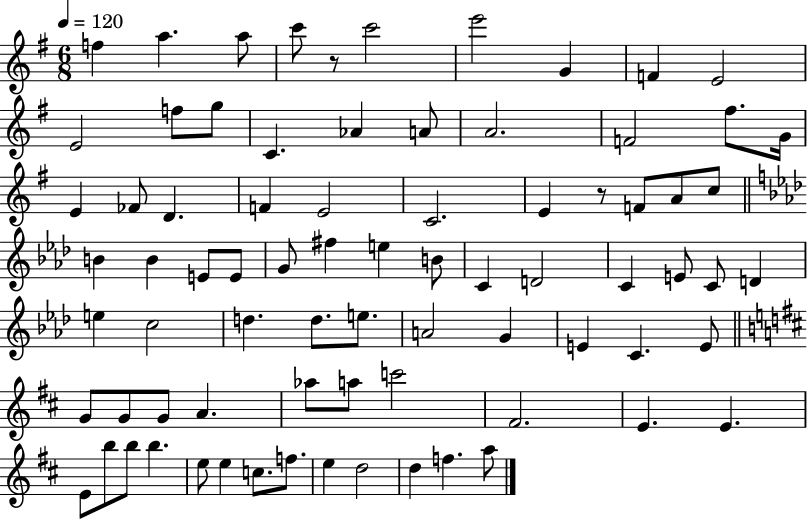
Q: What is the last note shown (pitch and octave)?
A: A5